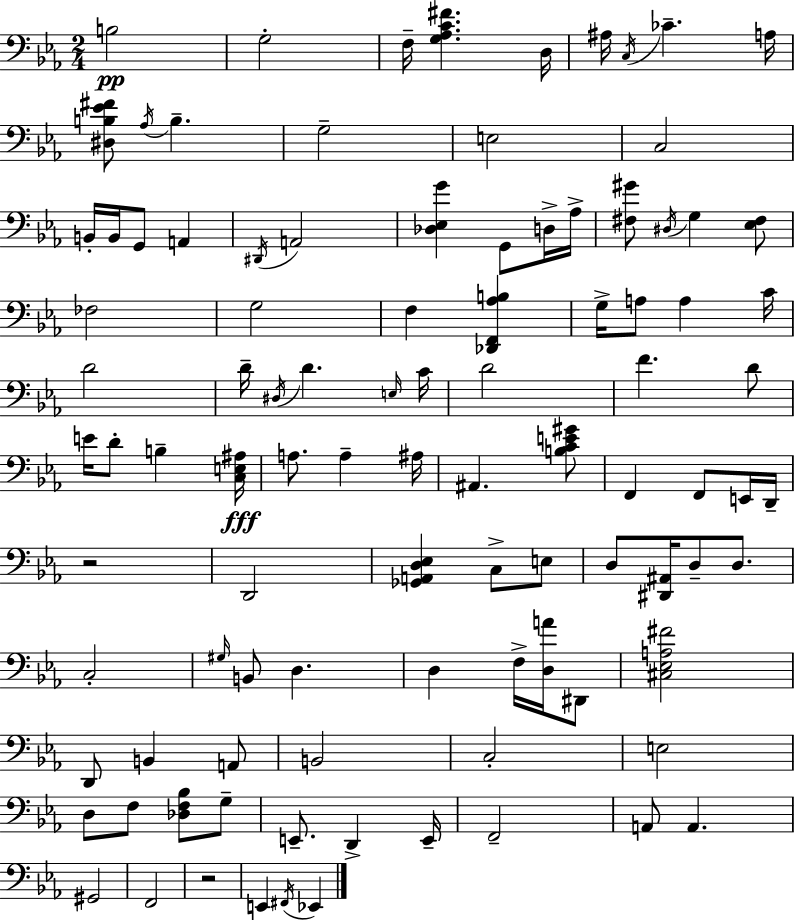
{
  \clef bass
  \numericTimeSignature
  \time 2/4
  \key ees \major
  b2\pp | g2-. | f16-- <g aes c' fis'>4. d16 | ais16 \acciaccatura { c16 } ces'4.-- a16 | \break <dis b ees' fis'>8 \acciaccatura { aes16 } b4.-- | g2-- | e2 | c2 | \break b,16-. b,16 g,8 a,4 | \acciaccatura { dis,16 } a,2 | <des ees g'>4 g,8 d16-> aes16-> | <fis gis'>8 \acciaccatura { dis16 } g4 <ees fis>8 | \break fes2 | g2 | f4 <des, f, aes b>4 | g16-> a8 a4 c'16 | \break d'2 | d'16-- \acciaccatura { dis16 } d'4. \grace { e16 } c'16 | d'2 | f'4. d'8 | \break e'16 d'8-. b4-- <c e ais>16\fff | a8. a4-- ais16 | ais,4. <b c' e' gis'>8 | f,4 f,8 e,16 d,16-- | \break r2 | d,2 | <ges, a, d ees>4 c8-> e8 | d8 <dis, ais,>16 d8-- d8. | \break c2-. | \grace { gis16 } b,8 d4. | d4 f16-> <d a'>16 dis,8 | <cis ees a fis'>2 | \break d,8 b,4 a,8 | b,2 | c2-. | e2 | \break d8 f8 <des f bes>8 g8-- | e,8.-- d,4-> e,16-- | f,2-- | a,8 a,4. | \break gis,2 | f,2 | r2 | e,4 \acciaccatura { fis,16 } ees,4 | \break \bar "|."
}